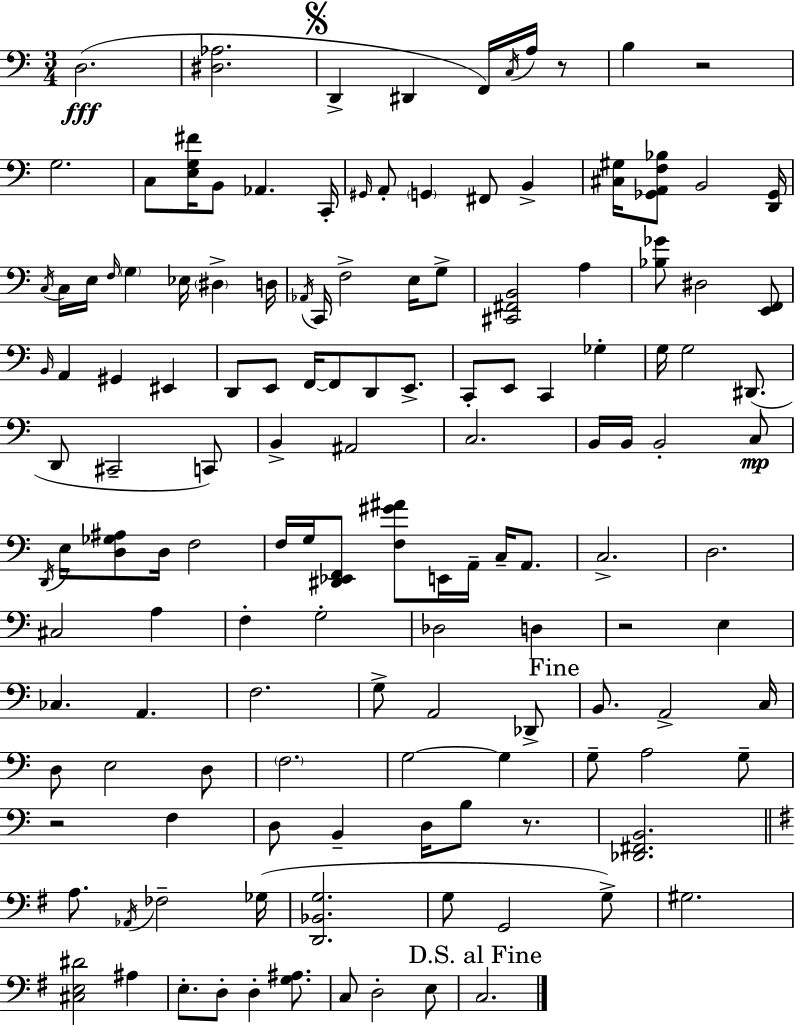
{
  \clef bass
  \numericTimeSignature
  \time 3/4
  \key c \major
  d2.(\fff | <dis aes>2. | \mark \markup { \musicglyph "scripts.segno" } d,4-> dis,4 f,16) \acciaccatura { c16 } a16 r8 | b4 r2 | \break g2. | c8 <e g fis'>16 b,8 aes,4. c,16-. | \grace { gis,16 } a,8-. \parenthesize g,4 fis,8 b,4-> | <cis gis>16 <ges, a, f bes>8 b,2 <d, ges,>16 | \break \acciaccatura { c16 } c16 e16 \grace { f16 } \parenthesize g4 ees16 \parenthesize dis4-> d16 | \acciaccatura { aes,16 } c,16 f2-> e16 g8-> | <cis, fis, b,>2 a4 | <bes ges'>8 dis2 <e, f,>8 | \break \grace { b,16 } a,4 gis,4 eis,4 | d,8 e,8 f,16~ f,8 d,8 e,8.-> | c,8-. e,8 c,4 ges4-. | g16 g2 dis,8.( | \break d,8 cis,2-- c,8) | b,4-> ais,2 | c2. | b,16 b,16 b,2-. c8\mp | \break \acciaccatura { d,16 } e16 <d ges ais>8 d16 f2 | f16 g16 <dis, ees, f,>8 <f gis' ais'>8 e,16 a,16-- c16-- a,8. | c2.-> | d2. | \break cis2 a4 | f4-. g2-. | des2 d4 | r2 e4 | \break ces4. a,4. | f2. | g8-> a,2 des,8-> | \once \override Score.RehearsalMark.break-visibility = #begin-of-line-invisible \once \override Score.RehearsalMark.self-alignment-X = #RIGHT \mark "Fine" b,8. a,2-> c16 | \break d8 e2 d8 | \parenthesize f2. | g2~ g4 | g8-- a2 g8-- | \break r2 f4 | d8 b,4-- d16 b8 r8. | <des, fis, b,>2. | \bar "||" \break \key g \major a8. \acciaccatura { aes,16 } fes2-- ges16( | <d, bes, g>2. | g8 g,2 g8->) | gis2. | \break <cis e dis'>2 ais4 | e8.-. d8-. d4-. <g ais>8. | c8 d2-. e8 | c2. | \break \once \override Score.RehearsalMark.break-visibility = #begin-of-line-invisible \once \override Score.RehearsalMark.self-alignment-X = #RIGHT \mark "D.S. al Fine" \bar "|."
}